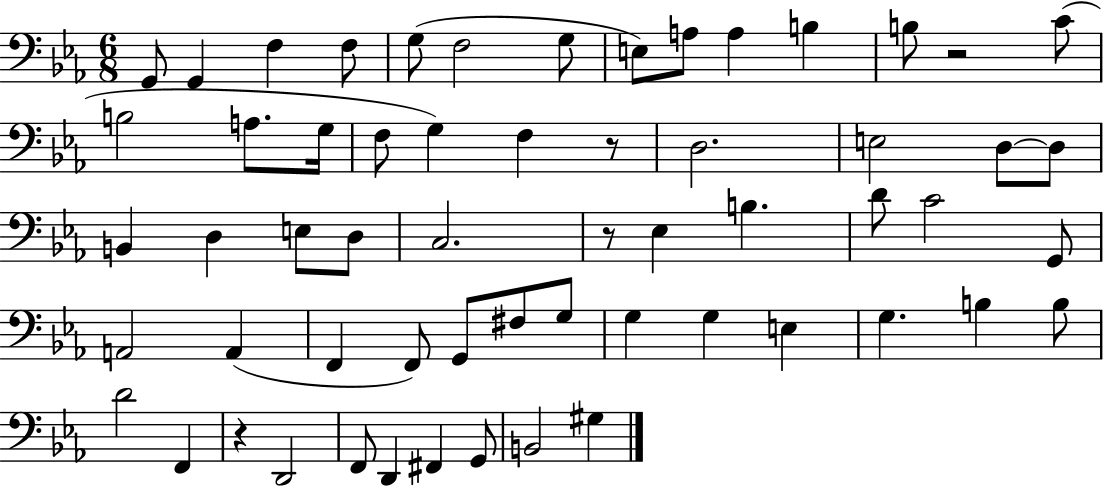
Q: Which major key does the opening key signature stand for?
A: Eb major